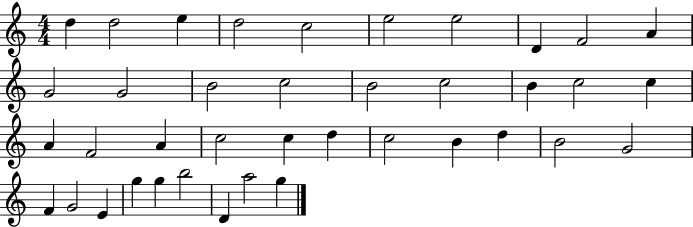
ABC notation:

X:1
T:
M:4/4
L:1/8
K:C
d2 d4 e2 | d4 c4 | e4 e4 | D2 F4 A2 |
G4 G4 | B4 c4 | B4 c4 | B2 c4 c2 |
A2 F4 A2 | c4 c2 d2 | c4 B2 d2 | B4 G4 |
F2 G4 E2 | g2 g2 b4 | D2 a4 g2 |]